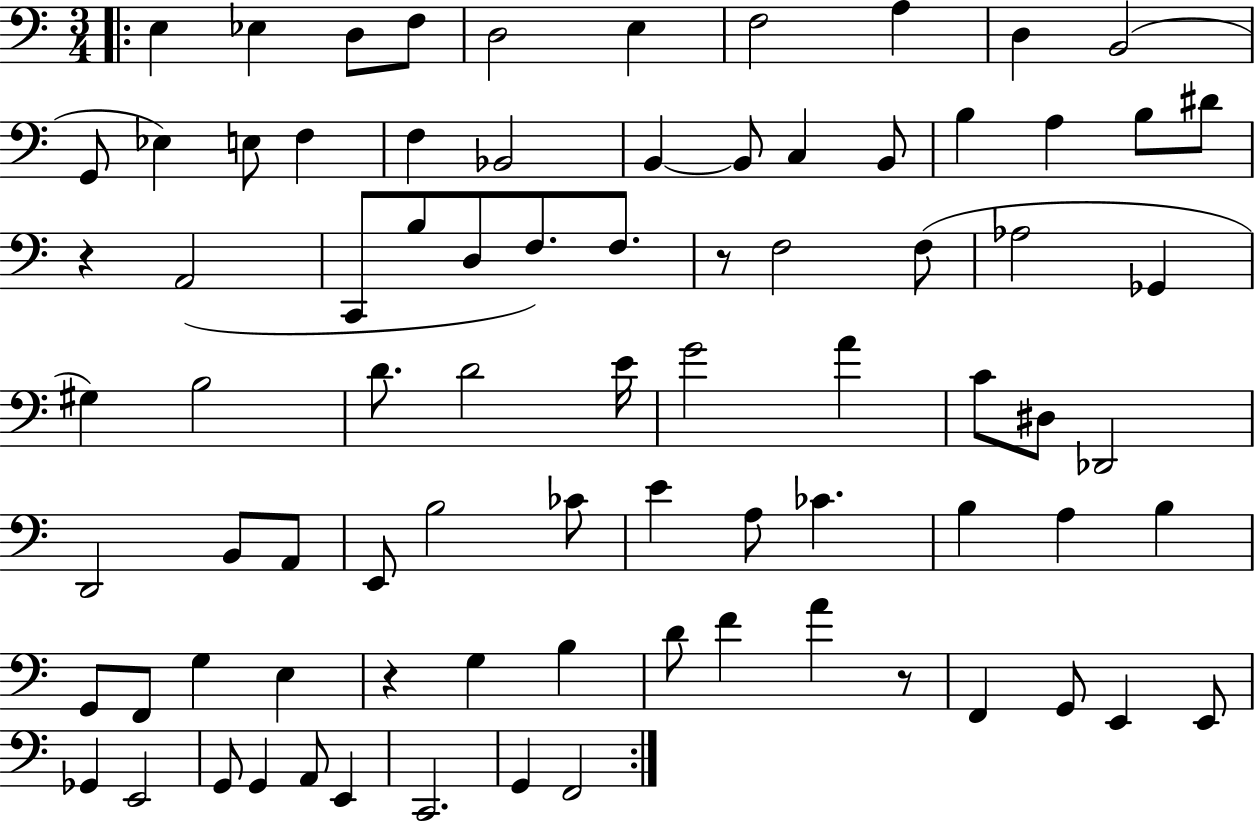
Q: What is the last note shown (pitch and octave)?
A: F2